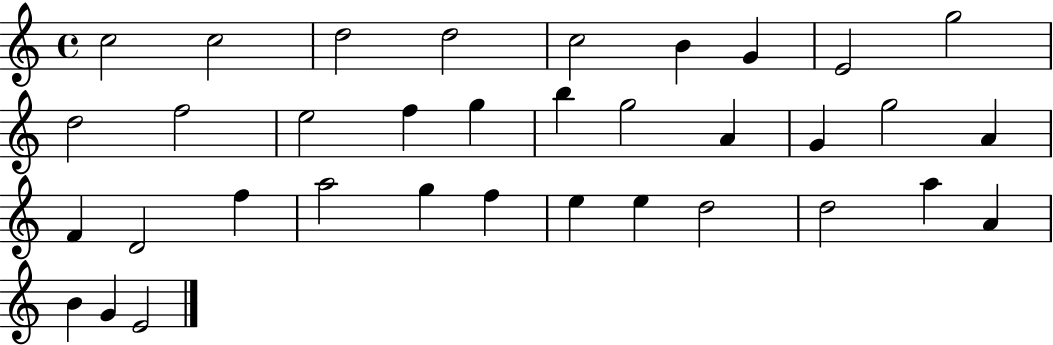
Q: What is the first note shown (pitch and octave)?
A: C5